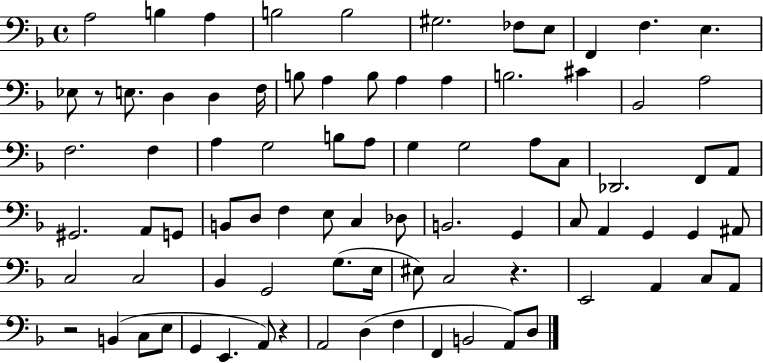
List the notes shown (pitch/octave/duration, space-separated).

A3/h B3/q A3/q B3/h B3/h G#3/h. Fb3/e E3/e F2/q F3/q. E3/q. Eb3/e R/e E3/e. D3/q D3/q F3/s B3/e A3/q B3/e A3/q A3/q B3/h. C#4/q Bb2/h A3/h F3/h. F3/q A3/q G3/h B3/e A3/e G3/q G3/h A3/e C3/e Db2/h. F2/e A2/e G#2/h. A2/e G2/e B2/e D3/e F3/q E3/e C3/q Db3/e B2/h. G2/q C3/e A2/q G2/q G2/q A#2/e C3/h C3/h Bb2/q G2/h G3/e. E3/s E#3/e C3/h R/q. E2/h A2/q C3/e A2/e R/h B2/q C3/e E3/e G2/q E2/q. A2/e R/q A2/h D3/q F3/q F2/q B2/h A2/e D3/e